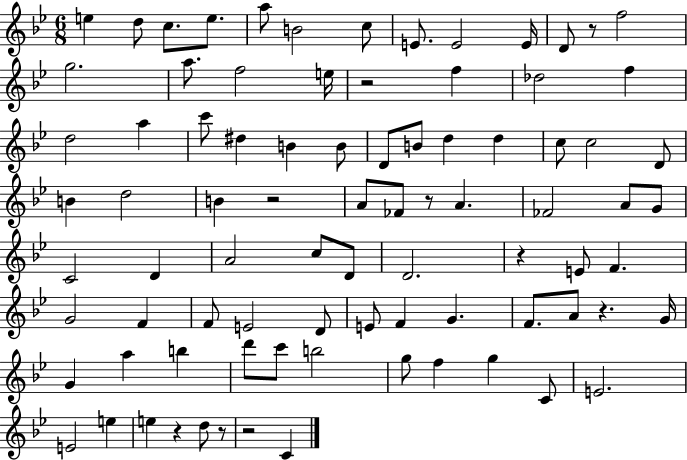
X:1
T:
M:6/8
L:1/8
K:Bb
=e2 d c3/2 =e3/2 | a =B4 c | =E3/2 =E4 =E/2 | D z f4 |
g6 | a3/2 f4 =e/2 | z4 f2 | _d4 f2 |
d4 a2 | c' ^d2 =B2 =B | D =B d2 d2 | c c4 D |
=B2 d4 | =B2 z4 | A _F z A3 | _F4 A G |
C4 D2 | A4 c D | D6 | z2 =E F3 |
G4 F2 | F =E4 D | =E F2 G3 | F3/2 A z3 G/2 |
G2 a2 =b2 | d' c' =b4 | g f2 g2 C | =E6 |
=E4 =e2 | =e2 z2 d z | z4 C2 |]